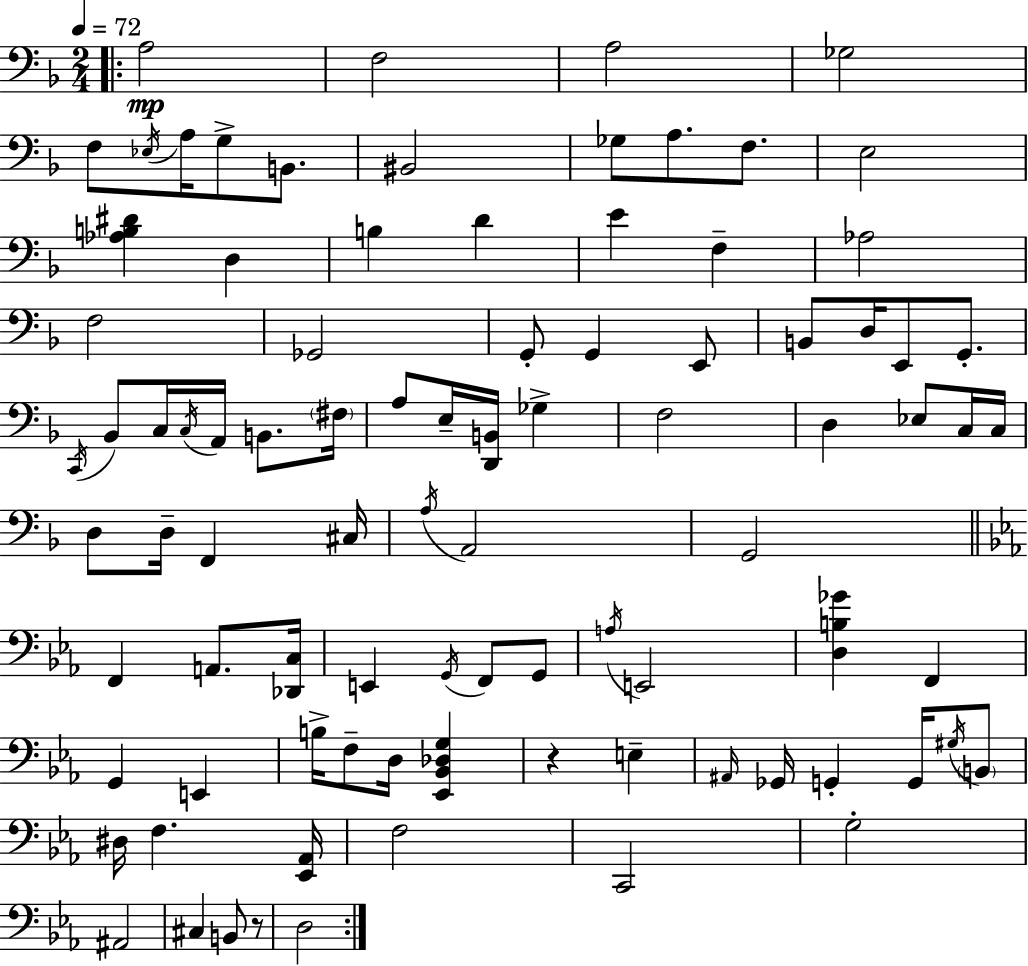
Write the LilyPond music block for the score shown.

{
  \clef bass
  \numericTimeSignature
  \time 2/4
  \key d \minor
  \tempo 4 = 72
  \repeat volta 2 { \bar ".|:" a2\mp | f2 | a2 | ges2 | \break f8 \acciaccatura { ees16 } a16 g8-> b,8. | bis,2 | ges8 a8. f8. | e2 | \break <aes b dis'>4 d4 | b4 d'4 | e'4 f4-- | aes2 | \break f2 | ges,2 | g,8-. g,4 e,8 | b,8 d16 e,8 g,8.-. | \break \acciaccatura { c,16 } bes,8 c16 \acciaccatura { c16 } a,16 b,8. \parenthesize fis16 | a8 e16-- <d, b,>16 ges4-> | f2 | d4 ees8 c16 c16 | \break d8 d16-- f,4 cis16 | \acciaccatura { a16 } a,2 | g,2 | \bar "||" \break \key ees \major f,4 a,8. <des, c>16 | e,4 \acciaccatura { g,16 } f,8 g,8 | \acciaccatura { a16 } e,2 | <d b ges'>4 f,4 | \break g,4 e,4 | b16-> f8-- d16 <ees, bes, des g>4 | r4 e4-- | \grace { ais,16 } ges,16 g,4-. g,16 \acciaccatura { gis16 } \parenthesize b,8 | \break dis16 f4. <ees, aes,>16 | f2 | c,2 | g2-. | \break ais,2 | cis4 b,8 r8 | d2 | }
}